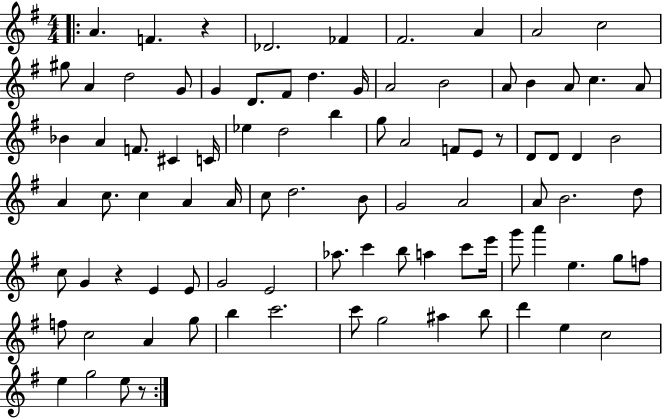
{
  \clef treble
  \numericTimeSignature
  \time 4/4
  \key g \major
  \repeat volta 2 { \bar ".|:" a'4. f'4. r4 | des'2. fes'4 | fis'2. a'4 | a'2 c''2 | \break gis''8 a'4 d''2 g'8 | g'4 d'8. fis'8 d''4. g'16 | a'2 b'2 | a'8 b'4 a'8 c''4. a'8 | \break bes'4 a'4 f'8. cis'4 c'16 | ees''4 d''2 b''4 | g''8 a'2 f'8 e'8 r8 | d'8 d'8 d'4 b'2 | \break a'4 c''8. c''4 a'4 a'16 | c''8 d''2. b'8 | g'2 a'2 | a'8 b'2. d''8 | \break c''8 g'4 r4 e'4 e'8 | g'2 e'2 | aes''8. c'''4 b''8 a''4 c'''8 e'''16 | g'''8 a'''4 e''4. g''8 f''8 | \break f''8 c''2 a'4 g''8 | b''4 c'''2. | c'''8 g''2 ais''4 b''8 | d'''4 e''4 c''2 | \break e''4 g''2 e''8 r8 | }
}